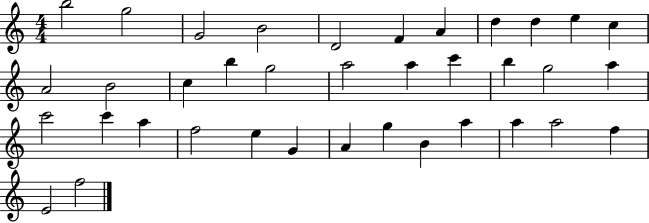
{
  \clef treble
  \numericTimeSignature
  \time 4/4
  \key c \major
  b''2 g''2 | g'2 b'2 | d'2 f'4 a'4 | d''4 d''4 e''4 c''4 | \break a'2 b'2 | c''4 b''4 g''2 | a''2 a''4 c'''4 | b''4 g''2 a''4 | \break c'''2 c'''4 a''4 | f''2 e''4 g'4 | a'4 g''4 b'4 a''4 | a''4 a''2 f''4 | \break e'2 f''2 | \bar "|."
}